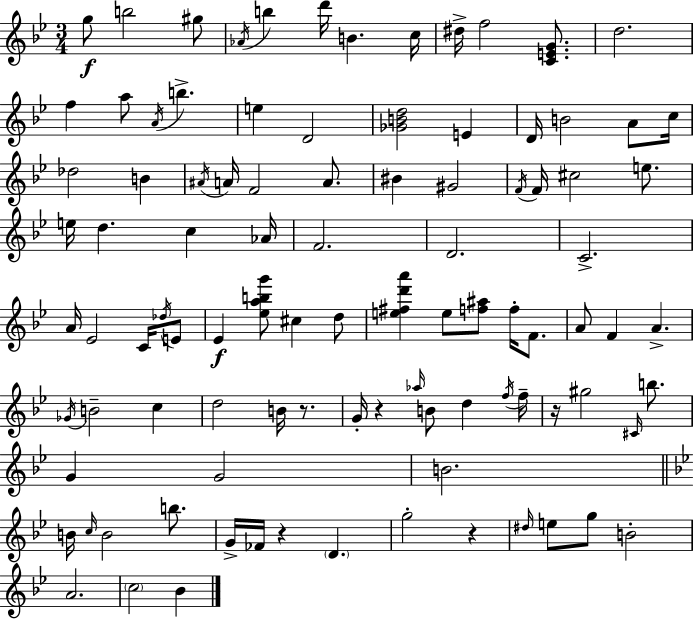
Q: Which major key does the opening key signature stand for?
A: Bb major